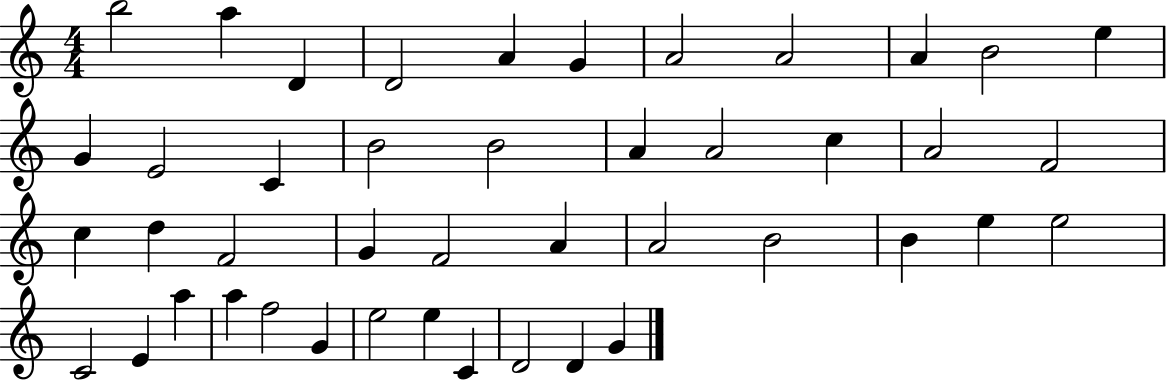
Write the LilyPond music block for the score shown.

{
  \clef treble
  \numericTimeSignature
  \time 4/4
  \key c \major
  b''2 a''4 d'4 | d'2 a'4 g'4 | a'2 a'2 | a'4 b'2 e''4 | \break g'4 e'2 c'4 | b'2 b'2 | a'4 a'2 c''4 | a'2 f'2 | \break c''4 d''4 f'2 | g'4 f'2 a'4 | a'2 b'2 | b'4 e''4 e''2 | \break c'2 e'4 a''4 | a''4 f''2 g'4 | e''2 e''4 c'4 | d'2 d'4 g'4 | \break \bar "|."
}